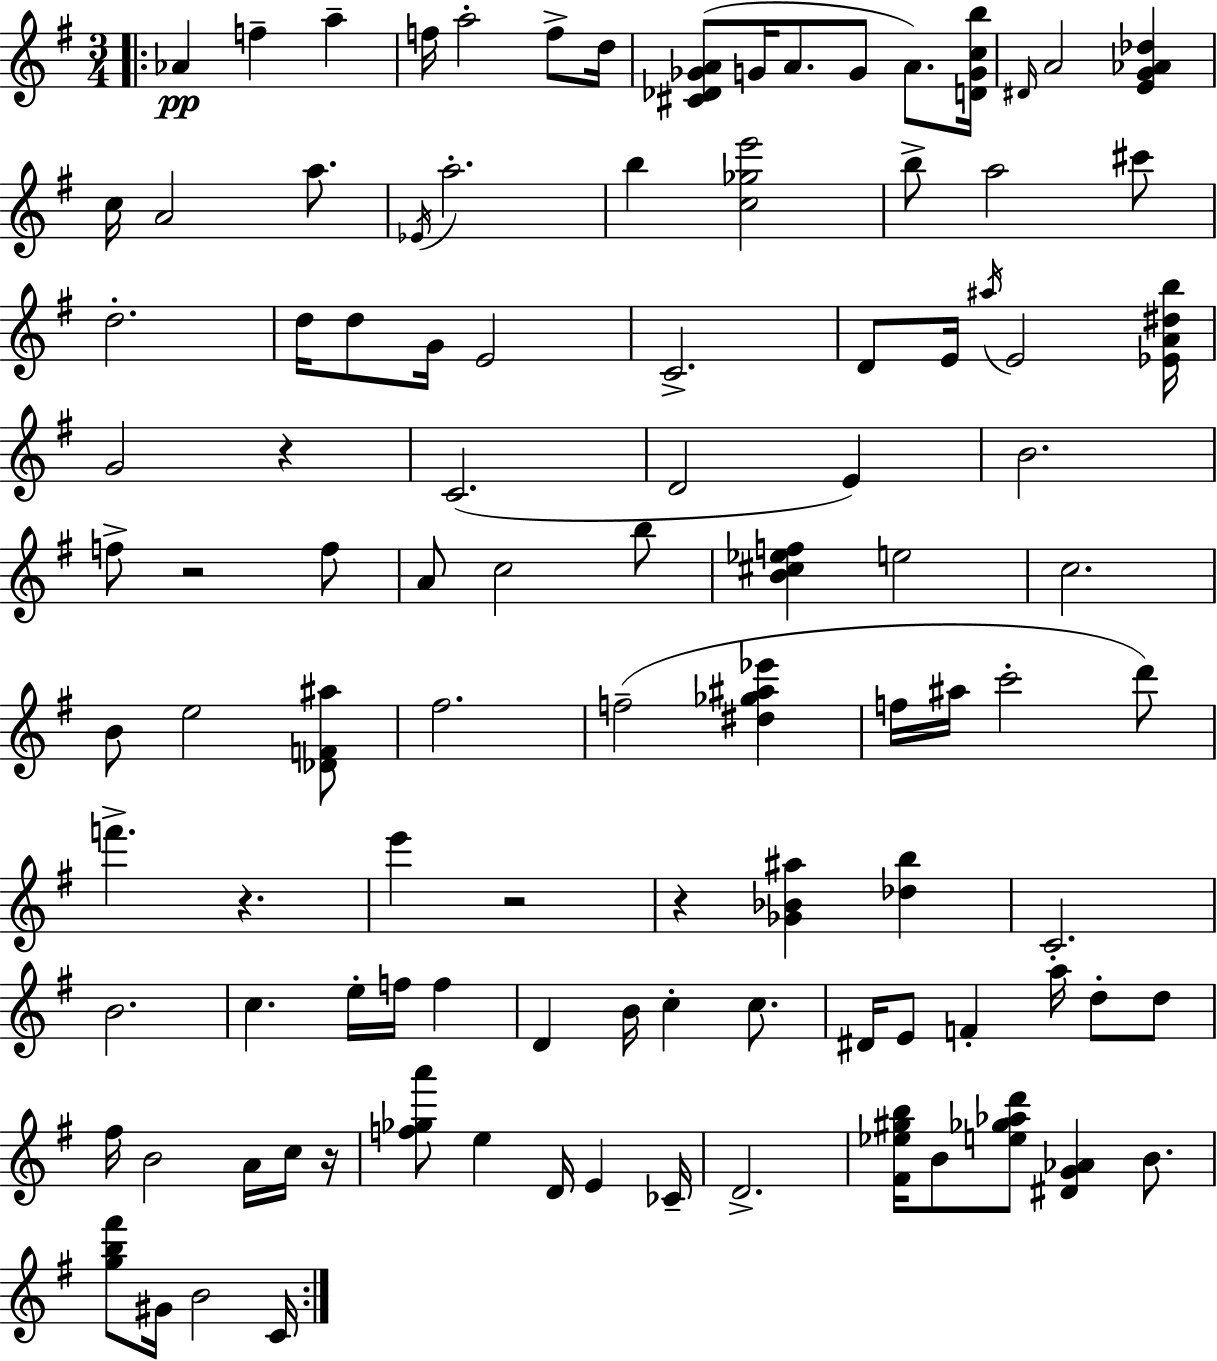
Ab4/q F5/q A5/q F5/s A5/h F5/e D5/s [C#4,Db4,Gb4,A4]/e G4/s A4/e. G4/e A4/e. [D4,G4,C5,B5]/s {D#4/s} A4/h [E4,G4,Ab4,Db5]/q C5/s A4/h A5/e. {Eb4/s} A5/h. B5/q [C5,Gb5,E6]/h B5/e A5/h C#6/e D5/h. D5/s D5/e G4/s E4/h C4/h. D4/e E4/s {A#5/s} E4/h [Eb4,A4,D#5,B5]/s G4/h R/q C4/h. D4/h E4/q B4/h. F5/e R/h F5/e A4/e C5/h B5/e [B4,C#5,Eb5,F5]/q E5/h C5/h. B4/e E5/h [Db4,F4,A#5]/e F#5/h. F5/h [D#5,Gb5,A#5,Eb6]/q F5/s A#5/s C6/h D6/e F6/q. R/q. E6/q R/h R/q [Gb4,Bb4,A#5]/q [Db5,B5]/q C4/h. B4/h. C5/q. E5/s F5/s F5/q D4/q B4/s C5/q C5/e. D#4/s E4/e F4/q A5/s D5/e D5/e F#5/s B4/h A4/s C5/s R/s [F5,Gb5,A6]/e E5/q D4/s E4/q Cb4/s D4/h. [F#4,Eb5,G#5,B5]/s B4/e [E5,Gb5,Ab5,D6]/e [D#4,G4,Ab4]/q B4/e. [G5,B5,F#6]/e G#4/s B4/h C4/s